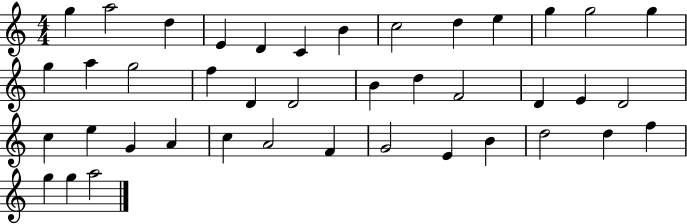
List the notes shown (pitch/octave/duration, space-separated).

G5/q A5/h D5/q E4/q D4/q C4/q B4/q C5/h D5/q E5/q G5/q G5/h G5/q G5/q A5/q G5/h F5/q D4/q D4/h B4/q D5/q F4/h D4/q E4/q D4/h C5/q E5/q G4/q A4/q C5/q A4/h F4/q G4/h E4/q B4/q D5/h D5/q F5/q G5/q G5/q A5/h